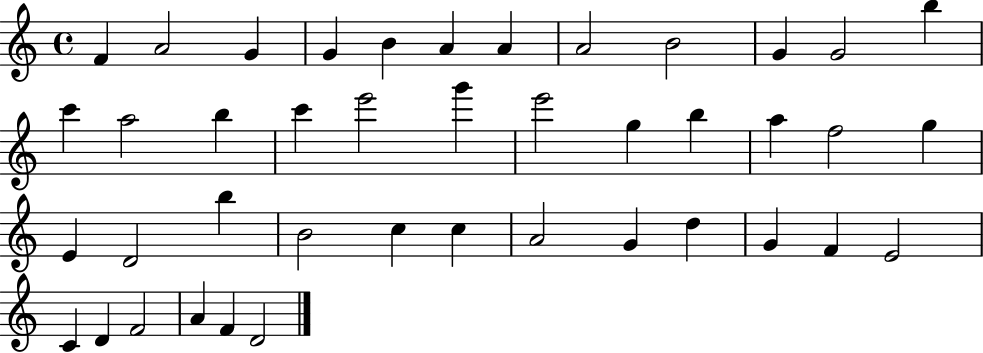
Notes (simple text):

F4/q A4/h G4/q G4/q B4/q A4/q A4/q A4/h B4/h G4/q G4/h B5/q C6/q A5/h B5/q C6/q E6/h G6/q E6/h G5/q B5/q A5/q F5/h G5/q E4/q D4/h B5/q B4/h C5/q C5/q A4/h G4/q D5/q G4/q F4/q E4/h C4/q D4/q F4/h A4/q F4/q D4/h